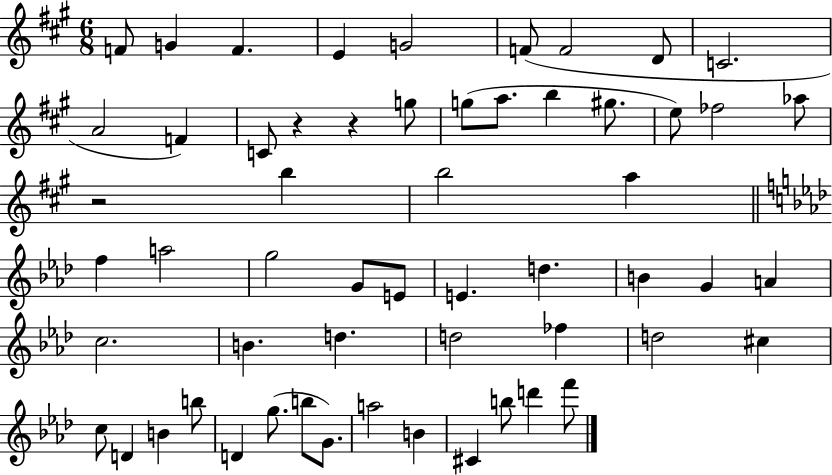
{
  \clef treble
  \numericTimeSignature
  \time 6/8
  \key a \major
  f'8 g'4 f'4. | e'4 g'2 | f'8( f'2 d'8 | c'2. | \break a'2 f'4) | c'8 r4 r4 g''8 | g''8( a''8. b''4 gis''8. | e''8) fes''2 aes''8 | \break r2 b''4 | b''2 a''4 | \bar "||" \break \key aes \major f''4 a''2 | g''2 g'8 e'8 | e'4. d''4. | b'4 g'4 a'4 | \break c''2. | b'4. d''4. | d''2 fes''4 | d''2 cis''4 | \break c''8 d'4 b'4 b''8 | d'4 g''8.( b''8 g'8.) | a''2 b'4 | cis'4 b''8 d'''4 f'''8 | \break \bar "|."
}